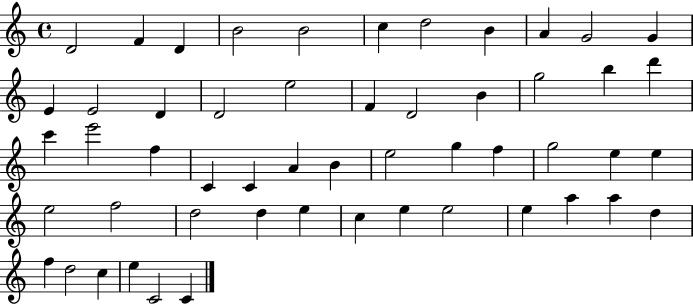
D4/h F4/q D4/q B4/h B4/h C5/q D5/h B4/q A4/q G4/h G4/q E4/q E4/h D4/q D4/h E5/h F4/q D4/h B4/q G5/h B5/q D6/q C6/q E6/h F5/q C4/q C4/q A4/q B4/q E5/h G5/q F5/q G5/h E5/q E5/q E5/h F5/h D5/h D5/q E5/q C5/q E5/q E5/h E5/q A5/q A5/q D5/q F5/q D5/h C5/q E5/q C4/h C4/q